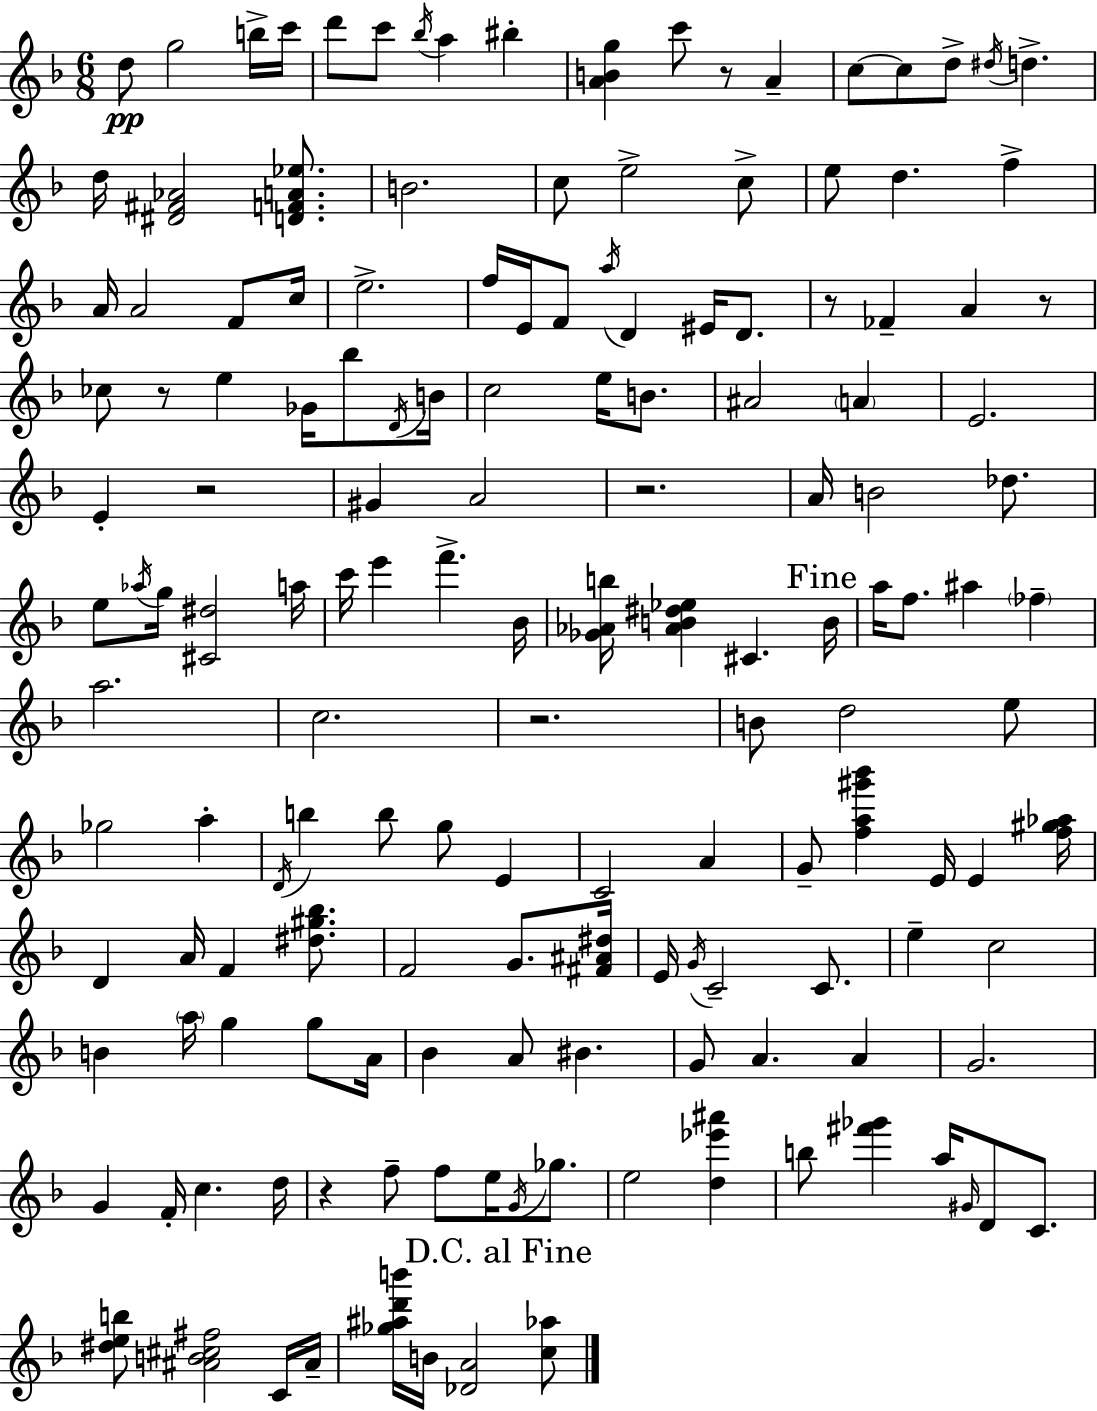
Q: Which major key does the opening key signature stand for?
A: F major